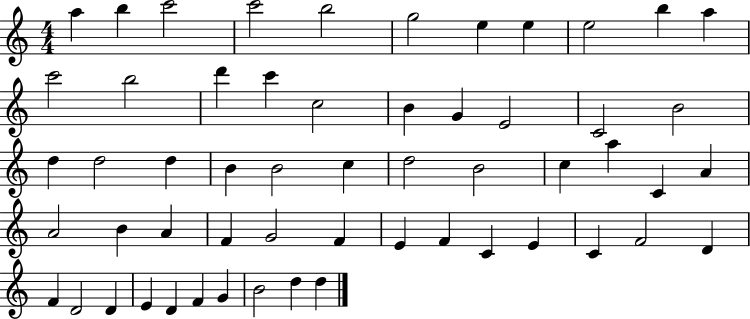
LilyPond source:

{
  \clef treble
  \numericTimeSignature
  \time 4/4
  \key c \major
  a''4 b''4 c'''2 | c'''2 b''2 | g''2 e''4 e''4 | e''2 b''4 a''4 | \break c'''2 b''2 | d'''4 c'''4 c''2 | b'4 g'4 e'2 | c'2 b'2 | \break d''4 d''2 d''4 | b'4 b'2 c''4 | d''2 b'2 | c''4 a''4 c'4 a'4 | \break a'2 b'4 a'4 | f'4 g'2 f'4 | e'4 f'4 c'4 e'4 | c'4 f'2 d'4 | \break f'4 d'2 d'4 | e'4 d'4 f'4 g'4 | b'2 d''4 d''4 | \bar "|."
}